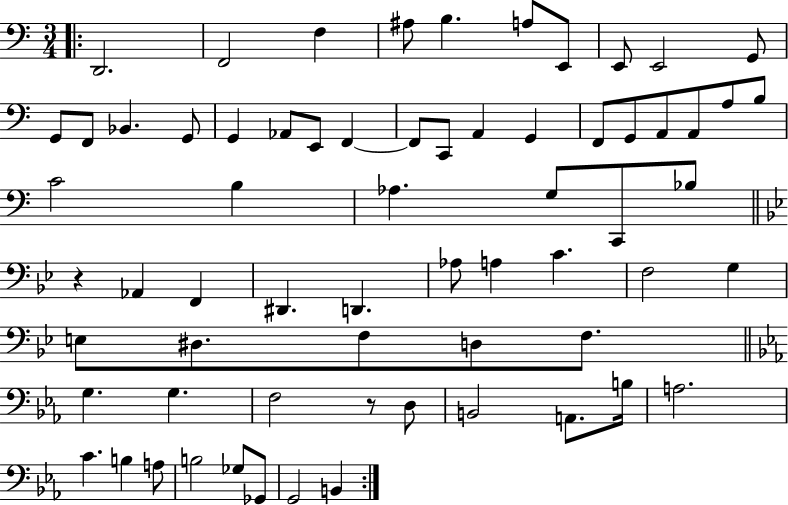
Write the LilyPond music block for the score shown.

{
  \clef bass
  \numericTimeSignature
  \time 3/4
  \key c \major
  \repeat volta 2 { \bar ".|:" d,2. | f,2 f4 | ais8 b4. a8 e,8 | e,8 e,2 g,8 | \break g,8 f,8 bes,4. g,8 | g,4 aes,8 e,8 f,4~ | f,8 c,8 a,4 g,4 | f,8 g,8 a,8 a,8 a8 b8 | \break c'2 b4 | aes4. g8 c,8 bes8 | \bar "||" \break \key bes \major r4 aes,4 f,4 | dis,4. d,4. | aes8 a4 c'4. | f2 g4 | \break e8 dis8. f8 d8 f8. | \bar "||" \break \key ees \major g4. g4. | f2 r8 d8 | b,2 a,8. b16 | a2. | \break c'4. b4 a8 | b2 ges8 ges,8 | g,2 b,4 | }
}